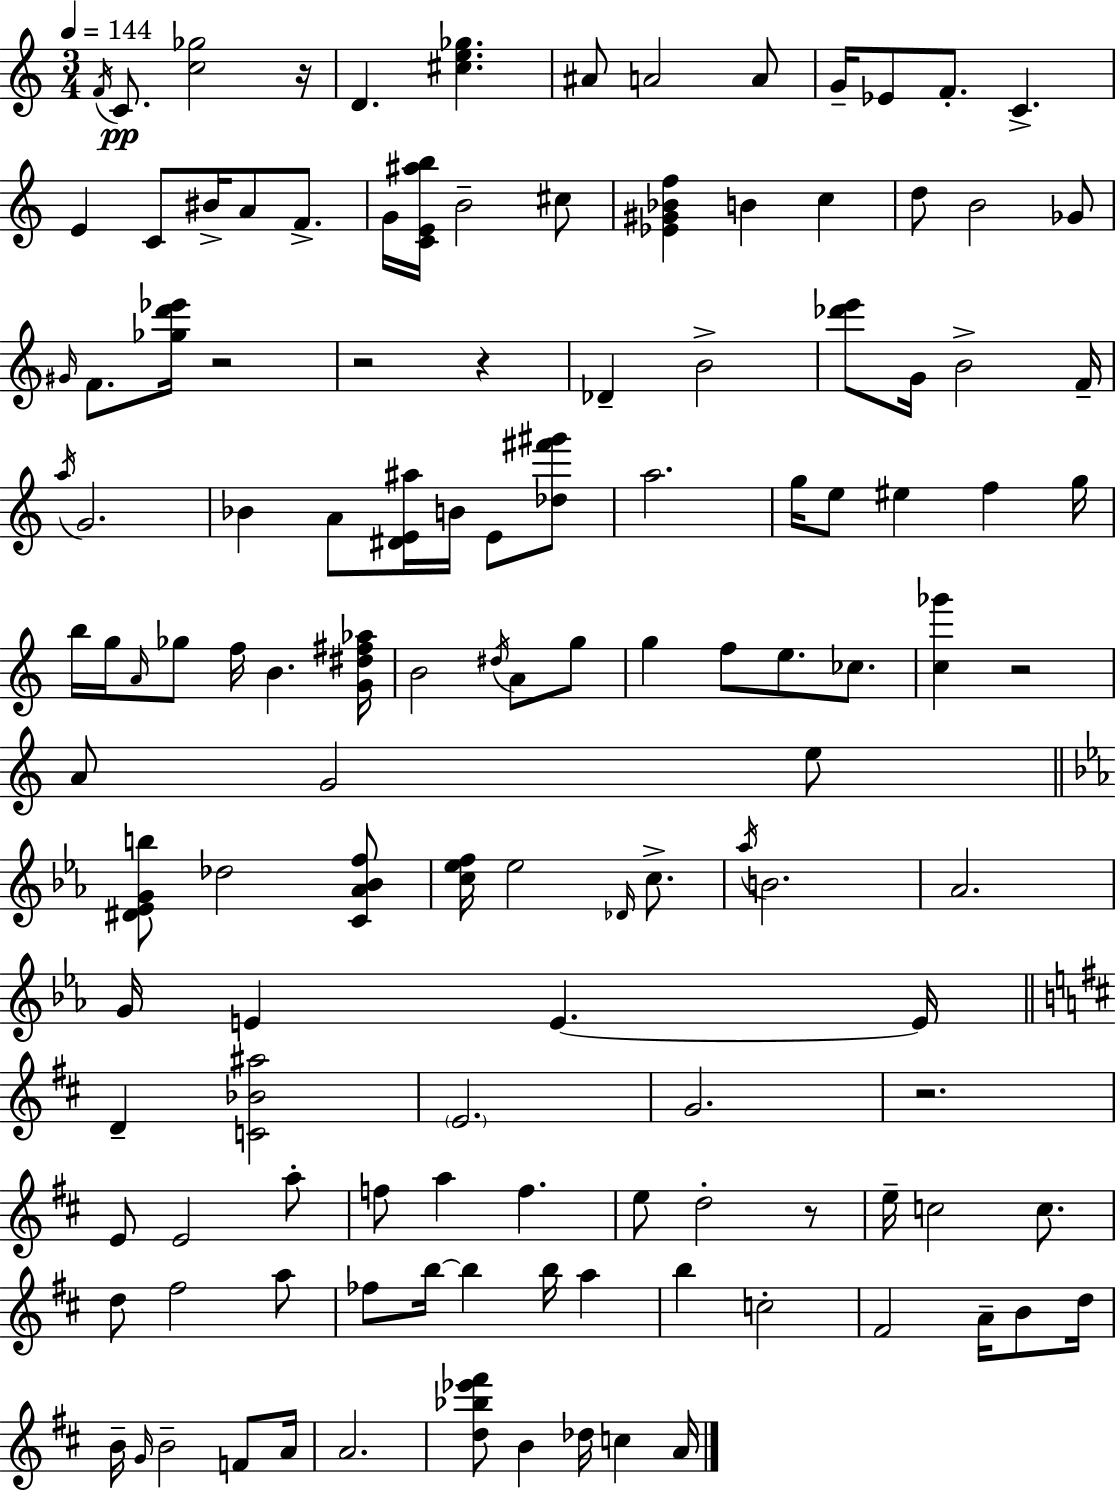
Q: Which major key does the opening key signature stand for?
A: C major